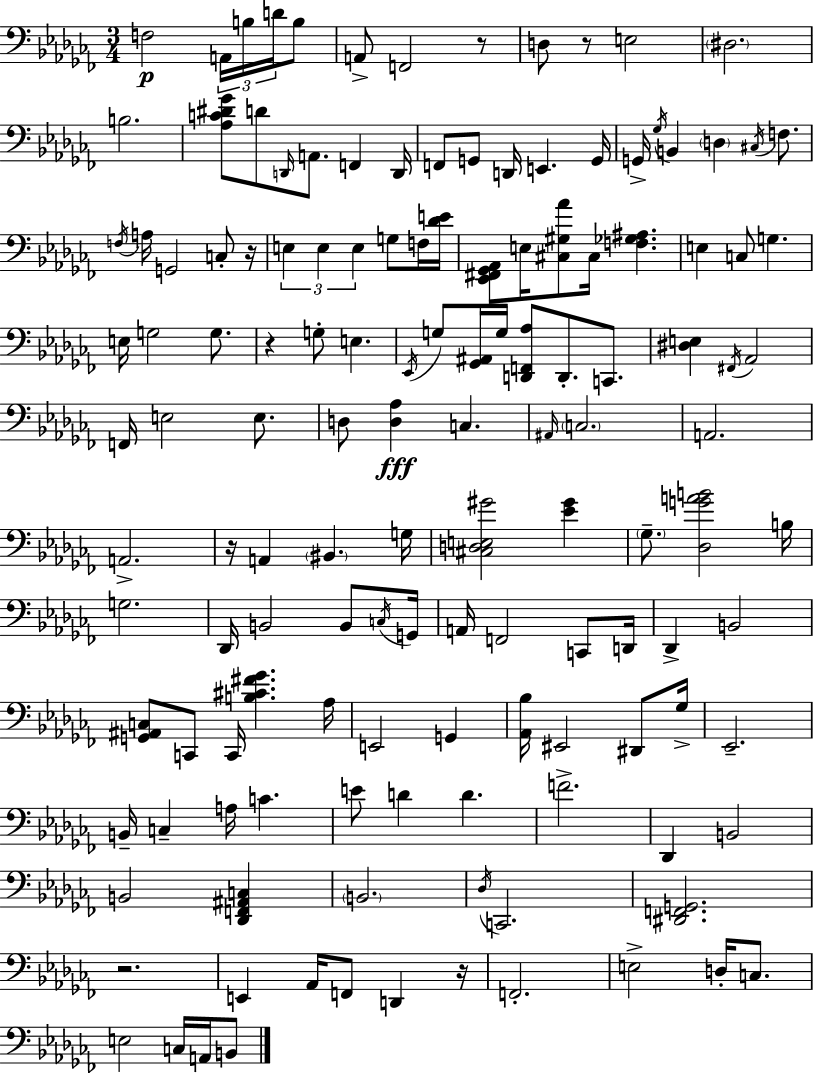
X:1
T:
M:3/4
L:1/8
K:Abm clef=bass
!p!=F,4 (3=A,,/2 =B,/2 =D/2 =B, | !accent!=A,, =F,,4 z | =D, z =E,4 | ^D,6 |
=B,6 | [A,=C^DG] =D {=D,,/2} =A,,3/2 =F,,2 =D,,/2 | =F,, =G,, =D,,/2 =E,,3 =G,,/2 | !accent!=G,,/2 {/_G,/2} =B,,2 =D,2 {/^C,/2} =F,3/2 |
{/=F,/2} =A,/2 =G,,4 .=C, z/2 | (3=E,2 =E,2 =E,2 =G, =F,/2 [D=E]/2 | [E,,^F,,G,,A,,] =E,/2 [^C,^G,A] ^C,/2 [=F,_G,^A,]3 | =E,2 =C, =G,3 |
=E,/2 =G,4 =G,3/2 | z2 .=G, =E,3 | {/E,,/2} =G, [_G,,^A,,]/2 =G,/2 [=D,,=F,,_A,] .=D,,3/2 =C,,3/2 | [^D,=E,]2 {/^F,,/2} A,,4 |
=F,,/2 =E,4 =E,3/2 | =D, !fff![=D,A,]2 =C,3 | {^A,,/2} =C,6 | =A,,6 |
!accent!=A,,6 | z/2 =A,,2 ^B,,3 =G,/2 | [^C,=D,=E,^G]4 [_E^G]2 | !tenuto!G,3/2 [D,=G=A=B]4 =B,/2 |
=G,6 | D,,/2 =B,,4 =B,, {/=C,/2} =G,,/2 | =A,,/2 =F,,4 =C,, =D,,/2 | !accent!D,,2 =B,,4 |
[=G,,^A,,=C,] =C,, =C,,/2 [=B,^C^F_G]3 _A,/2 | =E,,4 =G,,2 | [A,,B,]/2 ^E,,4 ^D,, !accent!G,/2 | !tenuto!E,,6 |
!tenuto!=B,,/2 !tenuto!=C,2 =A,/2 =C3 | =E =D2 =D3 | !accent!=F6 | D,,2 =B,,4 |
=B,,4 [D,,=F,,^A,,=C,]2 | =B,,6 | {/D,/2} =C,,6 | [^D,,=F,,=G,,]6 |
z6 | =E,,2 A,,/2 =F,, =D,,2 z/2 | .=F,,6 | !accent!=E,4 .=D,/2 =C,3/2 |
=E,4 =C,/2 =A,,/2 =B,, |]